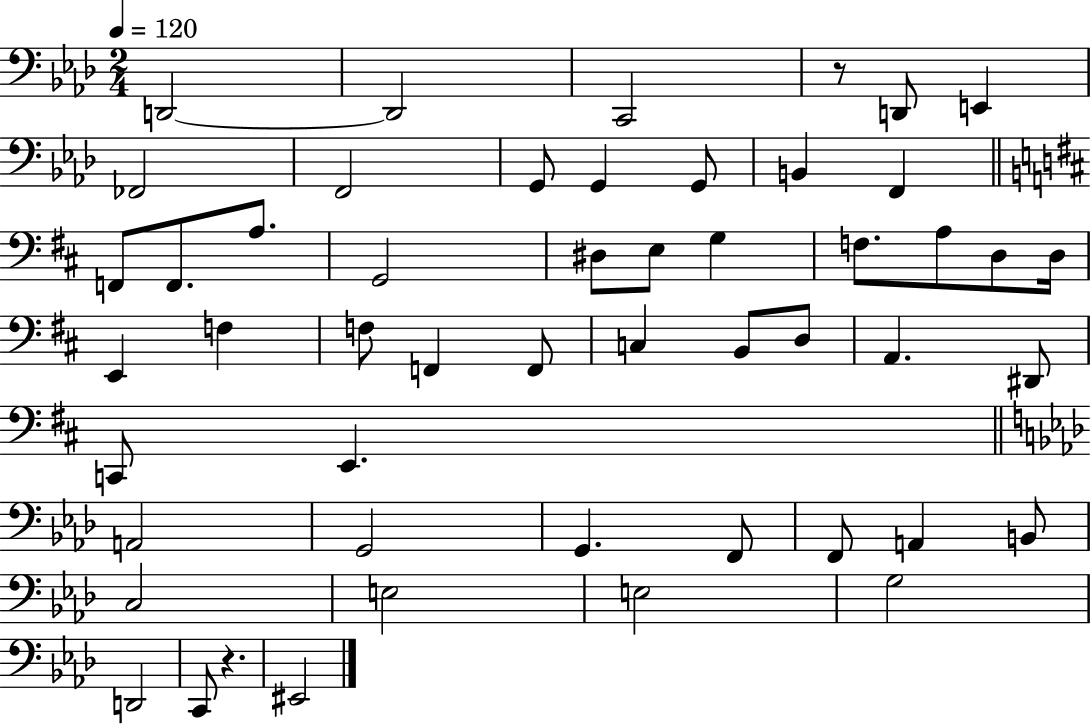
{
  \clef bass
  \numericTimeSignature
  \time 2/4
  \key aes \major
  \tempo 4 = 120
  d,2~ | d,2 | c,2 | r8 d,8 e,4 | \break fes,2 | f,2 | g,8 g,4 g,8 | b,4 f,4 | \break \bar "||" \break \key d \major f,8 f,8. a8. | g,2 | dis8 e8 g4 | f8. a8 d8 d16 | \break e,4 f4 | f8 f,4 f,8 | c4 b,8 d8 | a,4. dis,8 | \break c,8 e,4. | \bar "||" \break \key f \minor a,2 | g,2 | g,4. f,8 | f,8 a,4 b,8 | \break c2 | e2 | e2 | g2 | \break d,2 | c,8 r4. | eis,2 | \bar "|."
}